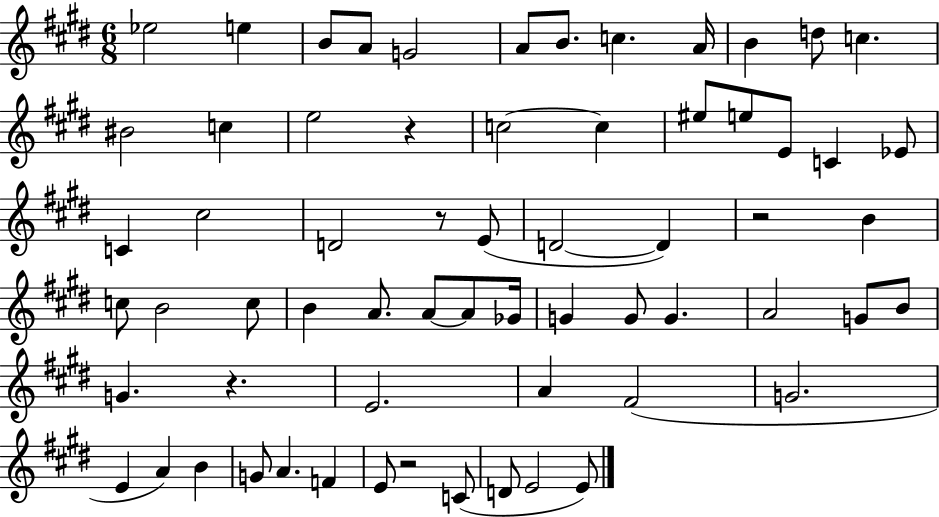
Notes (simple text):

Eb5/h E5/q B4/e A4/e G4/h A4/e B4/e. C5/q. A4/s B4/q D5/e C5/q. B#4/h C5/q E5/h R/q C5/h C5/q E#5/e E5/e E4/e C4/q Eb4/e C4/q C#5/h D4/h R/e E4/e D4/h D4/q R/h B4/q C5/e B4/h C5/e B4/q A4/e. A4/e A4/e Gb4/s G4/q G4/e G4/q. A4/h G4/e B4/e G4/q. R/q. E4/h. A4/q F#4/h G4/h. E4/q A4/q B4/q G4/e A4/q. F4/q E4/e R/h C4/e D4/e E4/h E4/e